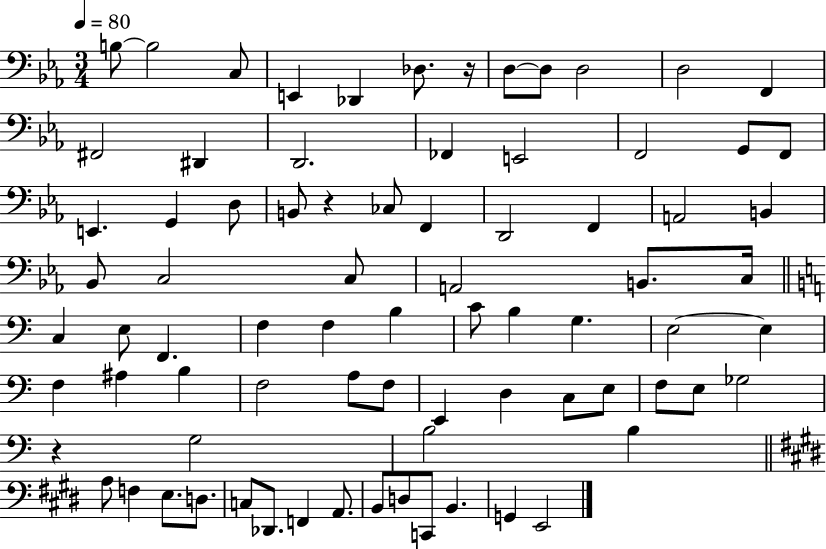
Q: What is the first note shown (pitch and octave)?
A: B3